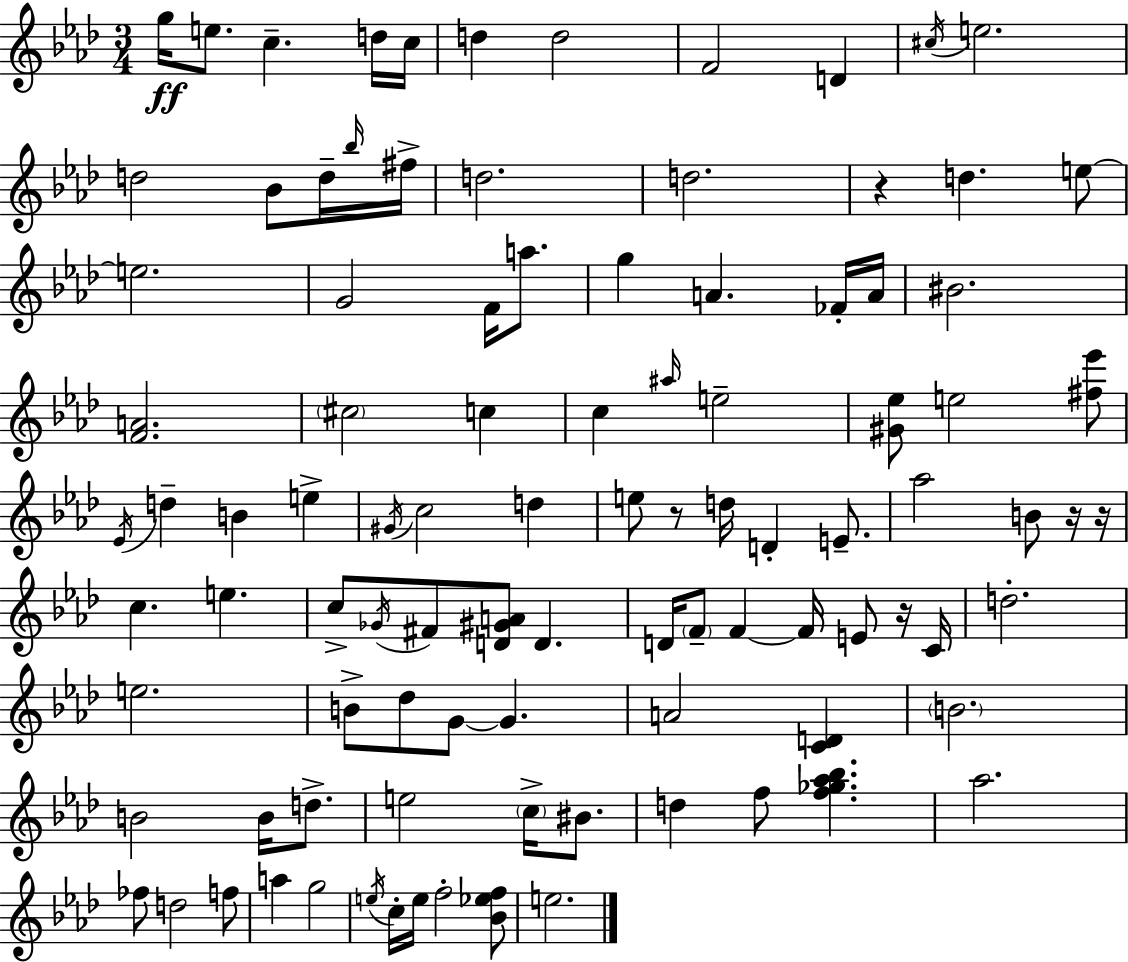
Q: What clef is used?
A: treble